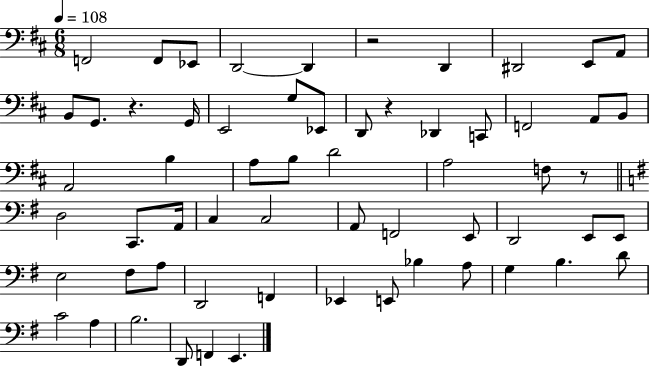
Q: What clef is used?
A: bass